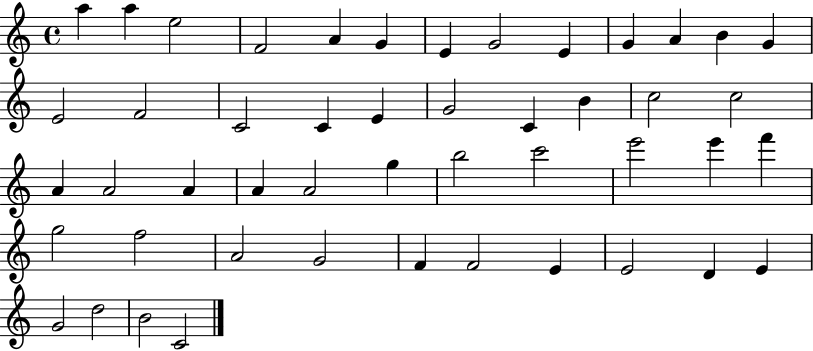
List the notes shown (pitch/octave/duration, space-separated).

A5/q A5/q E5/h F4/h A4/q G4/q E4/q G4/h E4/q G4/q A4/q B4/q G4/q E4/h F4/h C4/h C4/q E4/q G4/h C4/q B4/q C5/h C5/h A4/q A4/h A4/q A4/q A4/h G5/q B5/h C6/h E6/h E6/q F6/q G5/h F5/h A4/h G4/h F4/q F4/h E4/q E4/h D4/q E4/q G4/h D5/h B4/h C4/h